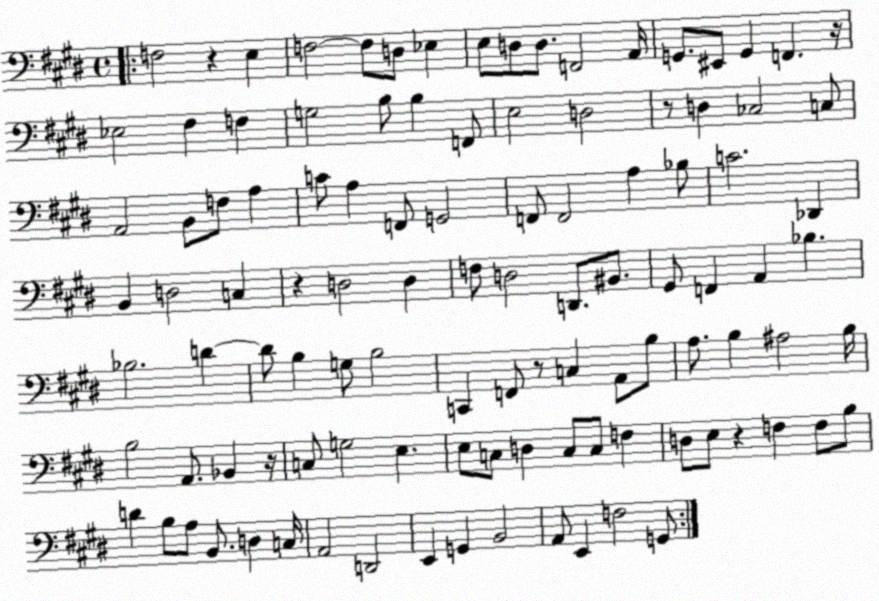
X:1
T:
M:C
L:1/8
K:E clef=bass
|: =F,4 z2 E,2 | =F,4- =F, =D, _E,2 | E, =D, =D,3/2 =F,,4 A,,/2 | =G,,3/2 ^E,, =G,,2 =F,,3 z/2 |
_E,4 F,2 =F,2 | =G,4 B, B,2 =F,, | E,4 =D,4 | z =D,2 _C,4 =C, |
A,,4 B,, =F, A,2 | =C A,2 =F,, =G,,4 | =F,, =F,,4 A,2 _B, | =C6 _D,,2 |
B,,2 =D,4 =C,2 | z2 =D,4 =D,2 | =F, =D,4 =D,,3/2 ^B,,3/2 | G,, =F,,2 A,,2 _B,3 |
_B,6 =D2- | =D B,2 =G, B,4 | =C,,2 =F,, z =C,2 A,, B, | A,3/2 B,2 ^A,4 B,/2 |
B,4 A,,3/2 _B,,2 z/2 | =C, =G,4 E,3 | E, =C, =D,2 =C, =C, =F,2 | =D, E, z2 =F,2 =F, B, |
=D2 B, A, B,,3/2 =D,2 =C,/2 | A,,4 =D,,4 | E,,2 =G,,2 B,,4 | A,, E,,2 =F,4 =G,, :|